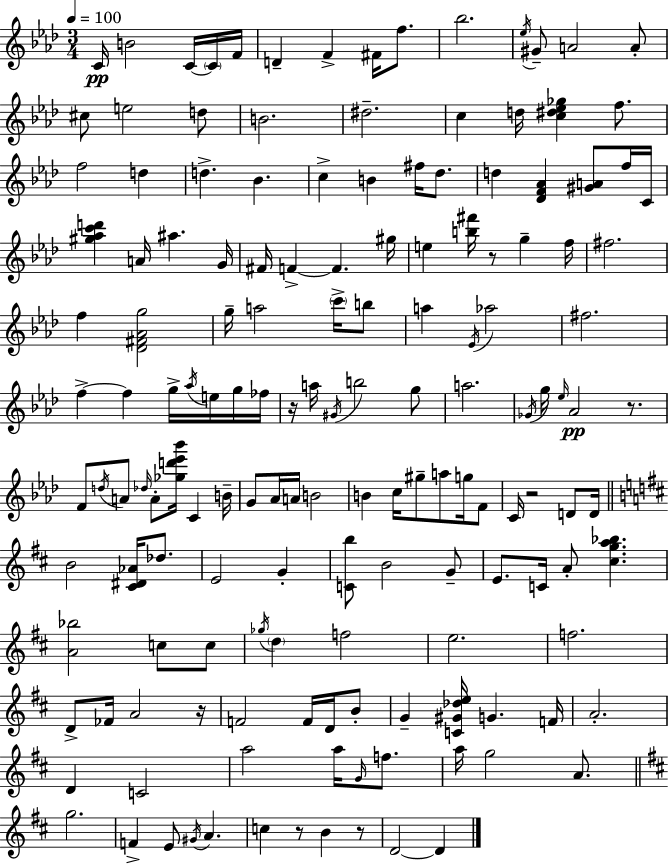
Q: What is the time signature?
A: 3/4